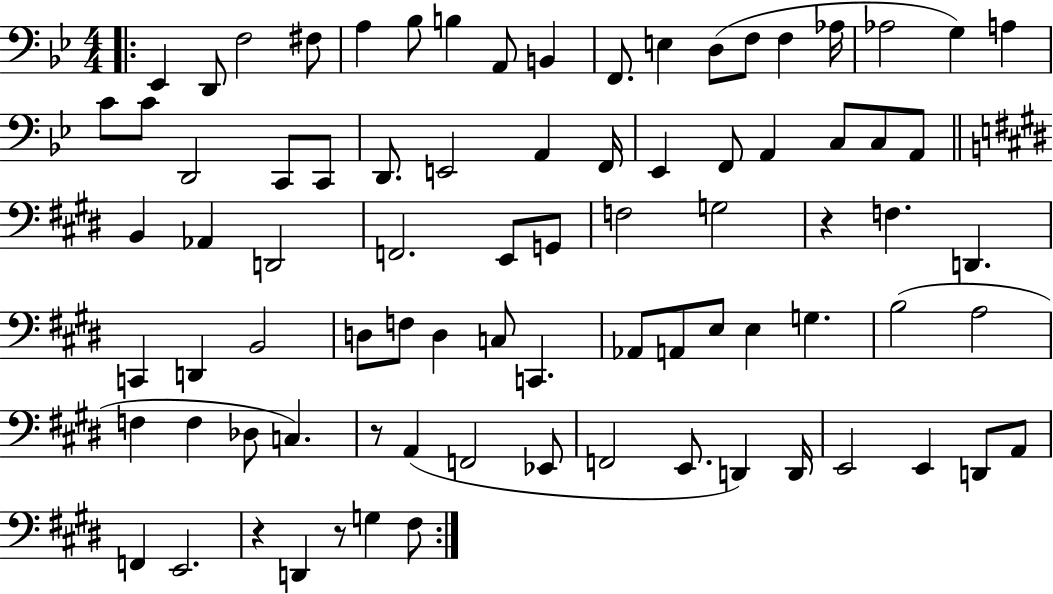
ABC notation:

X:1
T:
M:4/4
L:1/8
K:Bb clef=bass
|: E,,2 D,, F,4 ^F, | A,2 B, =B,2 A,, =B,,2 | F,,3/2 =E,2 (D, F, F,2 _A,/2 | _A,4 G,2) =A,2 |
C C D,,4 C,, C,, | D,,3/2 =E,,4 A,,2 F,,/2 | E,,2 F,, A,,2 C, C, A,, ||
K:E clef=bass
B,,2 _A,,2 =D,,4 | =F,,6 E,, =G,, | =F,4 =G,4 | z2 =F,3 =D,,3 |
=C,,2 =D,,2 B,,4 | =D, =F, =D,2 =C, =C,,3 | _A,, =A,, E, E,2 =G,3 | (B,4 A,4 |
=F,2 =F,2 _D, =C,3) | z (A,,2 =F,,4 _E,, | =F,,4 E,,3/2 =D,,2) =D,,/2 | E,,4 E,,2 =D,, A,, |
=F,,2 E,,6 | z2 =D,,2 z =G,2 F, :|